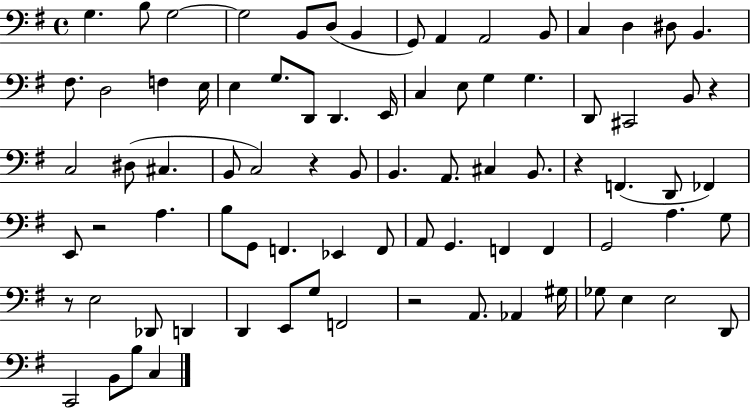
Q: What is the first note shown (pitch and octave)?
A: G3